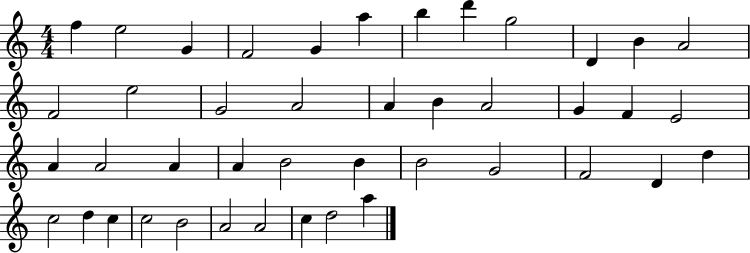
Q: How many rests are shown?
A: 0